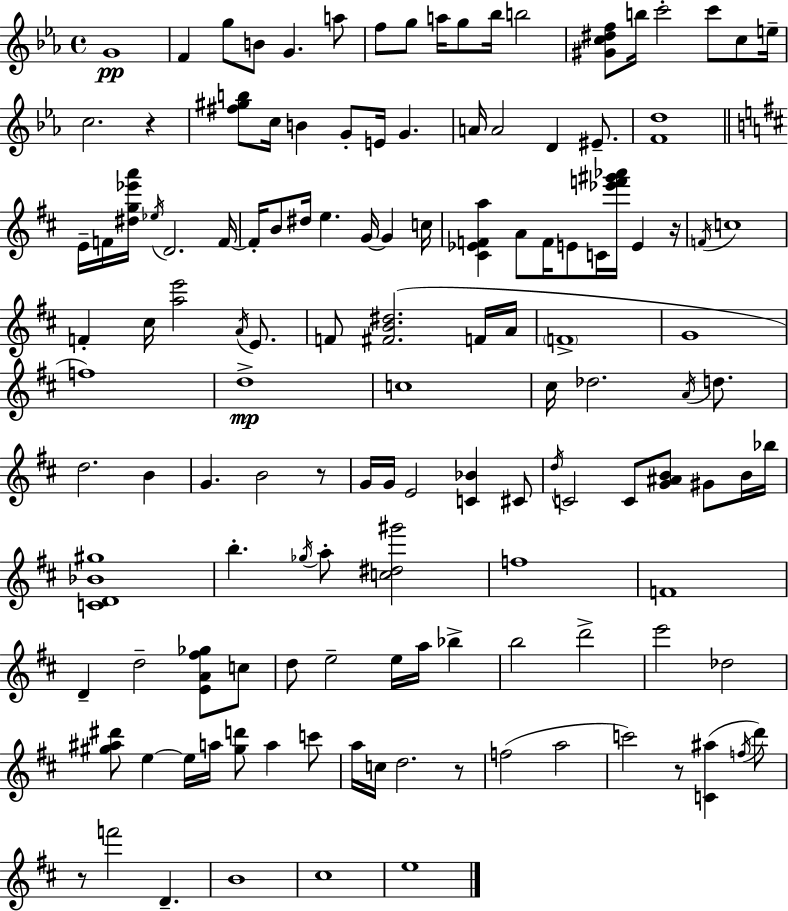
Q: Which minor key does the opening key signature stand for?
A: C minor